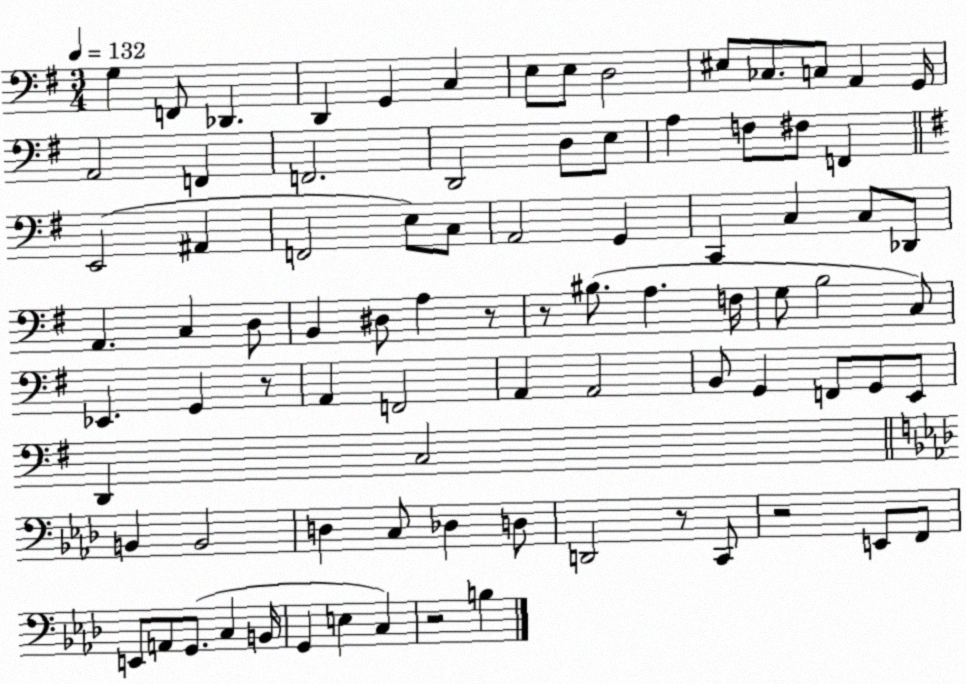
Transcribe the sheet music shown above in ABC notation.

X:1
T:
M:3/4
L:1/8
Q:1/4=132
K:G clef=bass
G,2 =F,, _D,,3 | D,,2 G,,2 C,2 | E, E, D,4 | ^E, _C,3/2 =C, A,,2 G,,/2 |
A,,4 =F,,2 | =F,,6 | D,,4 D, E, | A,2 =F, ^F, =F,,2 ||
K:Em clef=bass
(E,,4 ^A,,2 | =F,,4 E,) C, | A,,4 G,,2 | C,,2 C,2 C, _D,, |
A,,3 C,2 D, | B,,2 ^D, A,2 z | z (^B,3/2 A,3 =F,/2 | G, B,4 C,) |
_E,,3 G,,2 z | A,,2 =F,,4 | A,,2 A,,4 | B,, G,,2 =F,, G,, E,, |
D,,2 C,4 ||
K:Fm clef=bass
=B,,2 =B,,4 | =D,2 C, _D,2 =D, | =D,,4 z C,, | z4 =E,, F,, |
=E,, =A,, (G,,3/2 C,2 =B,,/2 | G,,2 =E,2 C,2) | z4 =B,2 |]